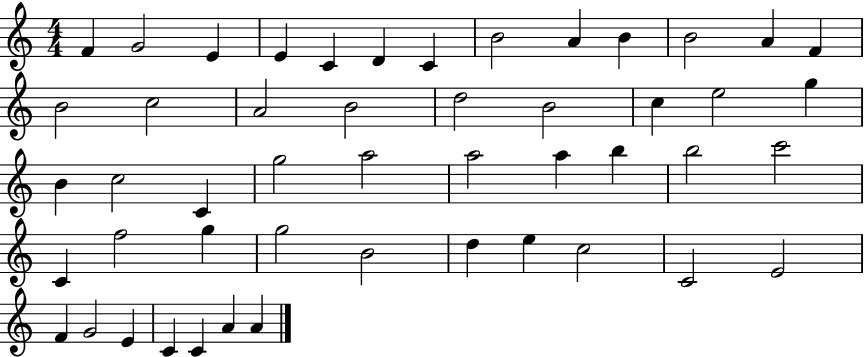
{
  \clef treble
  \numericTimeSignature
  \time 4/4
  \key c \major
  f'4 g'2 e'4 | e'4 c'4 d'4 c'4 | b'2 a'4 b'4 | b'2 a'4 f'4 | \break b'2 c''2 | a'2 b'2 | d''2 b'2 | c''4 e''2 g''4 | \break b'4 c''2 c'4 | g''2 a''2 | a''2 a''4 b''4 | b''2 c'''2 | \break c'4 f''2 g''4 | g''2 b'2 | d''4 e''4 c''2 | c'2 e'2 | \break f'4 g'2 e'4 | c'4 c'4 a'4 a'4 | \bar "|."
}